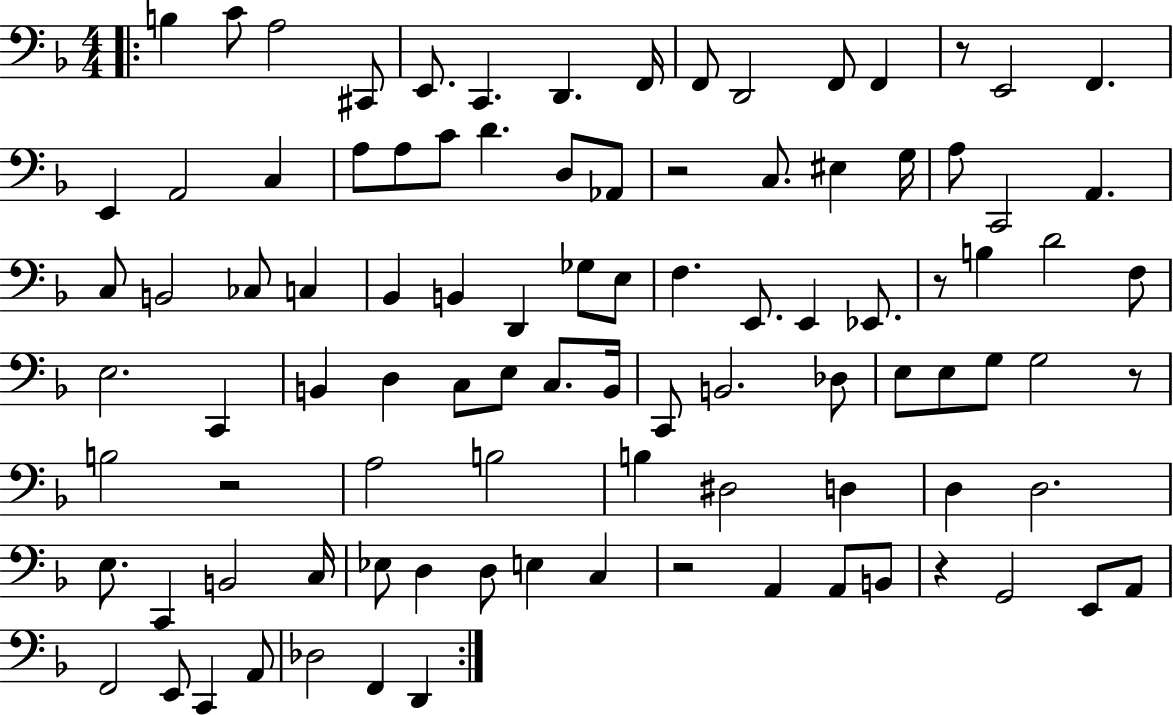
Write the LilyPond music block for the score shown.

{
  \clef bass
  \numericTimeSignature
  \time 4/4
  \key f \major
  \repeat volta 2 { \bar ".|:" b4 c'8 a2 cis,8 | e,8. c,4. d,4. f,16 | f,8 d,2 f,8 f,4 | r8 e,2 f,4. | \break e,4 a,2 c4 | a8 a8 c'8 d'4. d8 aes,8 | r2 c8. eis4 g16 | a8 c,2 a,4. | \break c8 b,2 ces8 c4 | bes,4 b,4 d,4 ges8 e8 | f4. e,8. e,4 ees,8. | r8 b4 d'2 f8 | \break e2. c,4 | b,4 d4 c8 e8 c8. b,16 | c,8 b,2. des8 | e8 e8 g8 g2 r8 | \break b2 r2 | a2 b2 | b4 dis2 d4 | d4 d2. | \break e8. c,4 b,2 c16 | ees8 d4 d8 e4 c4 | r2 a,4 a,8 b,8 | r4 g,2 e,8 a,8 | \break f,2 e,8 c,4 a,8 | des2 f,4 d,4 | }
}